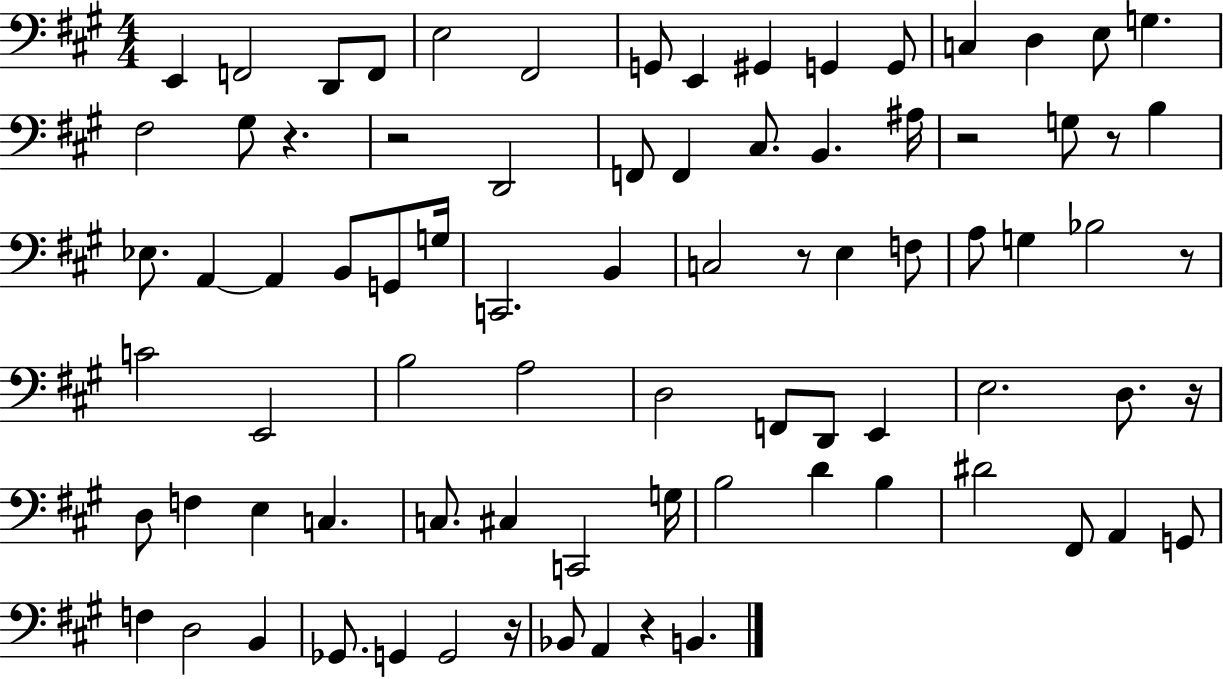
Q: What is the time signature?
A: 4/4